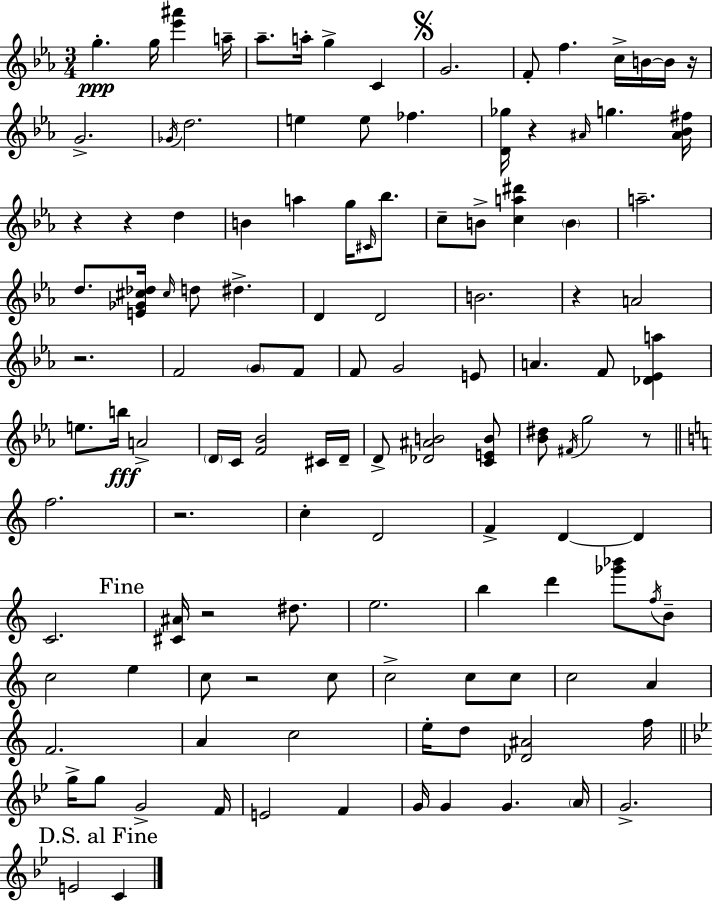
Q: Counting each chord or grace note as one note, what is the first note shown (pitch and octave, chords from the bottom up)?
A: G5